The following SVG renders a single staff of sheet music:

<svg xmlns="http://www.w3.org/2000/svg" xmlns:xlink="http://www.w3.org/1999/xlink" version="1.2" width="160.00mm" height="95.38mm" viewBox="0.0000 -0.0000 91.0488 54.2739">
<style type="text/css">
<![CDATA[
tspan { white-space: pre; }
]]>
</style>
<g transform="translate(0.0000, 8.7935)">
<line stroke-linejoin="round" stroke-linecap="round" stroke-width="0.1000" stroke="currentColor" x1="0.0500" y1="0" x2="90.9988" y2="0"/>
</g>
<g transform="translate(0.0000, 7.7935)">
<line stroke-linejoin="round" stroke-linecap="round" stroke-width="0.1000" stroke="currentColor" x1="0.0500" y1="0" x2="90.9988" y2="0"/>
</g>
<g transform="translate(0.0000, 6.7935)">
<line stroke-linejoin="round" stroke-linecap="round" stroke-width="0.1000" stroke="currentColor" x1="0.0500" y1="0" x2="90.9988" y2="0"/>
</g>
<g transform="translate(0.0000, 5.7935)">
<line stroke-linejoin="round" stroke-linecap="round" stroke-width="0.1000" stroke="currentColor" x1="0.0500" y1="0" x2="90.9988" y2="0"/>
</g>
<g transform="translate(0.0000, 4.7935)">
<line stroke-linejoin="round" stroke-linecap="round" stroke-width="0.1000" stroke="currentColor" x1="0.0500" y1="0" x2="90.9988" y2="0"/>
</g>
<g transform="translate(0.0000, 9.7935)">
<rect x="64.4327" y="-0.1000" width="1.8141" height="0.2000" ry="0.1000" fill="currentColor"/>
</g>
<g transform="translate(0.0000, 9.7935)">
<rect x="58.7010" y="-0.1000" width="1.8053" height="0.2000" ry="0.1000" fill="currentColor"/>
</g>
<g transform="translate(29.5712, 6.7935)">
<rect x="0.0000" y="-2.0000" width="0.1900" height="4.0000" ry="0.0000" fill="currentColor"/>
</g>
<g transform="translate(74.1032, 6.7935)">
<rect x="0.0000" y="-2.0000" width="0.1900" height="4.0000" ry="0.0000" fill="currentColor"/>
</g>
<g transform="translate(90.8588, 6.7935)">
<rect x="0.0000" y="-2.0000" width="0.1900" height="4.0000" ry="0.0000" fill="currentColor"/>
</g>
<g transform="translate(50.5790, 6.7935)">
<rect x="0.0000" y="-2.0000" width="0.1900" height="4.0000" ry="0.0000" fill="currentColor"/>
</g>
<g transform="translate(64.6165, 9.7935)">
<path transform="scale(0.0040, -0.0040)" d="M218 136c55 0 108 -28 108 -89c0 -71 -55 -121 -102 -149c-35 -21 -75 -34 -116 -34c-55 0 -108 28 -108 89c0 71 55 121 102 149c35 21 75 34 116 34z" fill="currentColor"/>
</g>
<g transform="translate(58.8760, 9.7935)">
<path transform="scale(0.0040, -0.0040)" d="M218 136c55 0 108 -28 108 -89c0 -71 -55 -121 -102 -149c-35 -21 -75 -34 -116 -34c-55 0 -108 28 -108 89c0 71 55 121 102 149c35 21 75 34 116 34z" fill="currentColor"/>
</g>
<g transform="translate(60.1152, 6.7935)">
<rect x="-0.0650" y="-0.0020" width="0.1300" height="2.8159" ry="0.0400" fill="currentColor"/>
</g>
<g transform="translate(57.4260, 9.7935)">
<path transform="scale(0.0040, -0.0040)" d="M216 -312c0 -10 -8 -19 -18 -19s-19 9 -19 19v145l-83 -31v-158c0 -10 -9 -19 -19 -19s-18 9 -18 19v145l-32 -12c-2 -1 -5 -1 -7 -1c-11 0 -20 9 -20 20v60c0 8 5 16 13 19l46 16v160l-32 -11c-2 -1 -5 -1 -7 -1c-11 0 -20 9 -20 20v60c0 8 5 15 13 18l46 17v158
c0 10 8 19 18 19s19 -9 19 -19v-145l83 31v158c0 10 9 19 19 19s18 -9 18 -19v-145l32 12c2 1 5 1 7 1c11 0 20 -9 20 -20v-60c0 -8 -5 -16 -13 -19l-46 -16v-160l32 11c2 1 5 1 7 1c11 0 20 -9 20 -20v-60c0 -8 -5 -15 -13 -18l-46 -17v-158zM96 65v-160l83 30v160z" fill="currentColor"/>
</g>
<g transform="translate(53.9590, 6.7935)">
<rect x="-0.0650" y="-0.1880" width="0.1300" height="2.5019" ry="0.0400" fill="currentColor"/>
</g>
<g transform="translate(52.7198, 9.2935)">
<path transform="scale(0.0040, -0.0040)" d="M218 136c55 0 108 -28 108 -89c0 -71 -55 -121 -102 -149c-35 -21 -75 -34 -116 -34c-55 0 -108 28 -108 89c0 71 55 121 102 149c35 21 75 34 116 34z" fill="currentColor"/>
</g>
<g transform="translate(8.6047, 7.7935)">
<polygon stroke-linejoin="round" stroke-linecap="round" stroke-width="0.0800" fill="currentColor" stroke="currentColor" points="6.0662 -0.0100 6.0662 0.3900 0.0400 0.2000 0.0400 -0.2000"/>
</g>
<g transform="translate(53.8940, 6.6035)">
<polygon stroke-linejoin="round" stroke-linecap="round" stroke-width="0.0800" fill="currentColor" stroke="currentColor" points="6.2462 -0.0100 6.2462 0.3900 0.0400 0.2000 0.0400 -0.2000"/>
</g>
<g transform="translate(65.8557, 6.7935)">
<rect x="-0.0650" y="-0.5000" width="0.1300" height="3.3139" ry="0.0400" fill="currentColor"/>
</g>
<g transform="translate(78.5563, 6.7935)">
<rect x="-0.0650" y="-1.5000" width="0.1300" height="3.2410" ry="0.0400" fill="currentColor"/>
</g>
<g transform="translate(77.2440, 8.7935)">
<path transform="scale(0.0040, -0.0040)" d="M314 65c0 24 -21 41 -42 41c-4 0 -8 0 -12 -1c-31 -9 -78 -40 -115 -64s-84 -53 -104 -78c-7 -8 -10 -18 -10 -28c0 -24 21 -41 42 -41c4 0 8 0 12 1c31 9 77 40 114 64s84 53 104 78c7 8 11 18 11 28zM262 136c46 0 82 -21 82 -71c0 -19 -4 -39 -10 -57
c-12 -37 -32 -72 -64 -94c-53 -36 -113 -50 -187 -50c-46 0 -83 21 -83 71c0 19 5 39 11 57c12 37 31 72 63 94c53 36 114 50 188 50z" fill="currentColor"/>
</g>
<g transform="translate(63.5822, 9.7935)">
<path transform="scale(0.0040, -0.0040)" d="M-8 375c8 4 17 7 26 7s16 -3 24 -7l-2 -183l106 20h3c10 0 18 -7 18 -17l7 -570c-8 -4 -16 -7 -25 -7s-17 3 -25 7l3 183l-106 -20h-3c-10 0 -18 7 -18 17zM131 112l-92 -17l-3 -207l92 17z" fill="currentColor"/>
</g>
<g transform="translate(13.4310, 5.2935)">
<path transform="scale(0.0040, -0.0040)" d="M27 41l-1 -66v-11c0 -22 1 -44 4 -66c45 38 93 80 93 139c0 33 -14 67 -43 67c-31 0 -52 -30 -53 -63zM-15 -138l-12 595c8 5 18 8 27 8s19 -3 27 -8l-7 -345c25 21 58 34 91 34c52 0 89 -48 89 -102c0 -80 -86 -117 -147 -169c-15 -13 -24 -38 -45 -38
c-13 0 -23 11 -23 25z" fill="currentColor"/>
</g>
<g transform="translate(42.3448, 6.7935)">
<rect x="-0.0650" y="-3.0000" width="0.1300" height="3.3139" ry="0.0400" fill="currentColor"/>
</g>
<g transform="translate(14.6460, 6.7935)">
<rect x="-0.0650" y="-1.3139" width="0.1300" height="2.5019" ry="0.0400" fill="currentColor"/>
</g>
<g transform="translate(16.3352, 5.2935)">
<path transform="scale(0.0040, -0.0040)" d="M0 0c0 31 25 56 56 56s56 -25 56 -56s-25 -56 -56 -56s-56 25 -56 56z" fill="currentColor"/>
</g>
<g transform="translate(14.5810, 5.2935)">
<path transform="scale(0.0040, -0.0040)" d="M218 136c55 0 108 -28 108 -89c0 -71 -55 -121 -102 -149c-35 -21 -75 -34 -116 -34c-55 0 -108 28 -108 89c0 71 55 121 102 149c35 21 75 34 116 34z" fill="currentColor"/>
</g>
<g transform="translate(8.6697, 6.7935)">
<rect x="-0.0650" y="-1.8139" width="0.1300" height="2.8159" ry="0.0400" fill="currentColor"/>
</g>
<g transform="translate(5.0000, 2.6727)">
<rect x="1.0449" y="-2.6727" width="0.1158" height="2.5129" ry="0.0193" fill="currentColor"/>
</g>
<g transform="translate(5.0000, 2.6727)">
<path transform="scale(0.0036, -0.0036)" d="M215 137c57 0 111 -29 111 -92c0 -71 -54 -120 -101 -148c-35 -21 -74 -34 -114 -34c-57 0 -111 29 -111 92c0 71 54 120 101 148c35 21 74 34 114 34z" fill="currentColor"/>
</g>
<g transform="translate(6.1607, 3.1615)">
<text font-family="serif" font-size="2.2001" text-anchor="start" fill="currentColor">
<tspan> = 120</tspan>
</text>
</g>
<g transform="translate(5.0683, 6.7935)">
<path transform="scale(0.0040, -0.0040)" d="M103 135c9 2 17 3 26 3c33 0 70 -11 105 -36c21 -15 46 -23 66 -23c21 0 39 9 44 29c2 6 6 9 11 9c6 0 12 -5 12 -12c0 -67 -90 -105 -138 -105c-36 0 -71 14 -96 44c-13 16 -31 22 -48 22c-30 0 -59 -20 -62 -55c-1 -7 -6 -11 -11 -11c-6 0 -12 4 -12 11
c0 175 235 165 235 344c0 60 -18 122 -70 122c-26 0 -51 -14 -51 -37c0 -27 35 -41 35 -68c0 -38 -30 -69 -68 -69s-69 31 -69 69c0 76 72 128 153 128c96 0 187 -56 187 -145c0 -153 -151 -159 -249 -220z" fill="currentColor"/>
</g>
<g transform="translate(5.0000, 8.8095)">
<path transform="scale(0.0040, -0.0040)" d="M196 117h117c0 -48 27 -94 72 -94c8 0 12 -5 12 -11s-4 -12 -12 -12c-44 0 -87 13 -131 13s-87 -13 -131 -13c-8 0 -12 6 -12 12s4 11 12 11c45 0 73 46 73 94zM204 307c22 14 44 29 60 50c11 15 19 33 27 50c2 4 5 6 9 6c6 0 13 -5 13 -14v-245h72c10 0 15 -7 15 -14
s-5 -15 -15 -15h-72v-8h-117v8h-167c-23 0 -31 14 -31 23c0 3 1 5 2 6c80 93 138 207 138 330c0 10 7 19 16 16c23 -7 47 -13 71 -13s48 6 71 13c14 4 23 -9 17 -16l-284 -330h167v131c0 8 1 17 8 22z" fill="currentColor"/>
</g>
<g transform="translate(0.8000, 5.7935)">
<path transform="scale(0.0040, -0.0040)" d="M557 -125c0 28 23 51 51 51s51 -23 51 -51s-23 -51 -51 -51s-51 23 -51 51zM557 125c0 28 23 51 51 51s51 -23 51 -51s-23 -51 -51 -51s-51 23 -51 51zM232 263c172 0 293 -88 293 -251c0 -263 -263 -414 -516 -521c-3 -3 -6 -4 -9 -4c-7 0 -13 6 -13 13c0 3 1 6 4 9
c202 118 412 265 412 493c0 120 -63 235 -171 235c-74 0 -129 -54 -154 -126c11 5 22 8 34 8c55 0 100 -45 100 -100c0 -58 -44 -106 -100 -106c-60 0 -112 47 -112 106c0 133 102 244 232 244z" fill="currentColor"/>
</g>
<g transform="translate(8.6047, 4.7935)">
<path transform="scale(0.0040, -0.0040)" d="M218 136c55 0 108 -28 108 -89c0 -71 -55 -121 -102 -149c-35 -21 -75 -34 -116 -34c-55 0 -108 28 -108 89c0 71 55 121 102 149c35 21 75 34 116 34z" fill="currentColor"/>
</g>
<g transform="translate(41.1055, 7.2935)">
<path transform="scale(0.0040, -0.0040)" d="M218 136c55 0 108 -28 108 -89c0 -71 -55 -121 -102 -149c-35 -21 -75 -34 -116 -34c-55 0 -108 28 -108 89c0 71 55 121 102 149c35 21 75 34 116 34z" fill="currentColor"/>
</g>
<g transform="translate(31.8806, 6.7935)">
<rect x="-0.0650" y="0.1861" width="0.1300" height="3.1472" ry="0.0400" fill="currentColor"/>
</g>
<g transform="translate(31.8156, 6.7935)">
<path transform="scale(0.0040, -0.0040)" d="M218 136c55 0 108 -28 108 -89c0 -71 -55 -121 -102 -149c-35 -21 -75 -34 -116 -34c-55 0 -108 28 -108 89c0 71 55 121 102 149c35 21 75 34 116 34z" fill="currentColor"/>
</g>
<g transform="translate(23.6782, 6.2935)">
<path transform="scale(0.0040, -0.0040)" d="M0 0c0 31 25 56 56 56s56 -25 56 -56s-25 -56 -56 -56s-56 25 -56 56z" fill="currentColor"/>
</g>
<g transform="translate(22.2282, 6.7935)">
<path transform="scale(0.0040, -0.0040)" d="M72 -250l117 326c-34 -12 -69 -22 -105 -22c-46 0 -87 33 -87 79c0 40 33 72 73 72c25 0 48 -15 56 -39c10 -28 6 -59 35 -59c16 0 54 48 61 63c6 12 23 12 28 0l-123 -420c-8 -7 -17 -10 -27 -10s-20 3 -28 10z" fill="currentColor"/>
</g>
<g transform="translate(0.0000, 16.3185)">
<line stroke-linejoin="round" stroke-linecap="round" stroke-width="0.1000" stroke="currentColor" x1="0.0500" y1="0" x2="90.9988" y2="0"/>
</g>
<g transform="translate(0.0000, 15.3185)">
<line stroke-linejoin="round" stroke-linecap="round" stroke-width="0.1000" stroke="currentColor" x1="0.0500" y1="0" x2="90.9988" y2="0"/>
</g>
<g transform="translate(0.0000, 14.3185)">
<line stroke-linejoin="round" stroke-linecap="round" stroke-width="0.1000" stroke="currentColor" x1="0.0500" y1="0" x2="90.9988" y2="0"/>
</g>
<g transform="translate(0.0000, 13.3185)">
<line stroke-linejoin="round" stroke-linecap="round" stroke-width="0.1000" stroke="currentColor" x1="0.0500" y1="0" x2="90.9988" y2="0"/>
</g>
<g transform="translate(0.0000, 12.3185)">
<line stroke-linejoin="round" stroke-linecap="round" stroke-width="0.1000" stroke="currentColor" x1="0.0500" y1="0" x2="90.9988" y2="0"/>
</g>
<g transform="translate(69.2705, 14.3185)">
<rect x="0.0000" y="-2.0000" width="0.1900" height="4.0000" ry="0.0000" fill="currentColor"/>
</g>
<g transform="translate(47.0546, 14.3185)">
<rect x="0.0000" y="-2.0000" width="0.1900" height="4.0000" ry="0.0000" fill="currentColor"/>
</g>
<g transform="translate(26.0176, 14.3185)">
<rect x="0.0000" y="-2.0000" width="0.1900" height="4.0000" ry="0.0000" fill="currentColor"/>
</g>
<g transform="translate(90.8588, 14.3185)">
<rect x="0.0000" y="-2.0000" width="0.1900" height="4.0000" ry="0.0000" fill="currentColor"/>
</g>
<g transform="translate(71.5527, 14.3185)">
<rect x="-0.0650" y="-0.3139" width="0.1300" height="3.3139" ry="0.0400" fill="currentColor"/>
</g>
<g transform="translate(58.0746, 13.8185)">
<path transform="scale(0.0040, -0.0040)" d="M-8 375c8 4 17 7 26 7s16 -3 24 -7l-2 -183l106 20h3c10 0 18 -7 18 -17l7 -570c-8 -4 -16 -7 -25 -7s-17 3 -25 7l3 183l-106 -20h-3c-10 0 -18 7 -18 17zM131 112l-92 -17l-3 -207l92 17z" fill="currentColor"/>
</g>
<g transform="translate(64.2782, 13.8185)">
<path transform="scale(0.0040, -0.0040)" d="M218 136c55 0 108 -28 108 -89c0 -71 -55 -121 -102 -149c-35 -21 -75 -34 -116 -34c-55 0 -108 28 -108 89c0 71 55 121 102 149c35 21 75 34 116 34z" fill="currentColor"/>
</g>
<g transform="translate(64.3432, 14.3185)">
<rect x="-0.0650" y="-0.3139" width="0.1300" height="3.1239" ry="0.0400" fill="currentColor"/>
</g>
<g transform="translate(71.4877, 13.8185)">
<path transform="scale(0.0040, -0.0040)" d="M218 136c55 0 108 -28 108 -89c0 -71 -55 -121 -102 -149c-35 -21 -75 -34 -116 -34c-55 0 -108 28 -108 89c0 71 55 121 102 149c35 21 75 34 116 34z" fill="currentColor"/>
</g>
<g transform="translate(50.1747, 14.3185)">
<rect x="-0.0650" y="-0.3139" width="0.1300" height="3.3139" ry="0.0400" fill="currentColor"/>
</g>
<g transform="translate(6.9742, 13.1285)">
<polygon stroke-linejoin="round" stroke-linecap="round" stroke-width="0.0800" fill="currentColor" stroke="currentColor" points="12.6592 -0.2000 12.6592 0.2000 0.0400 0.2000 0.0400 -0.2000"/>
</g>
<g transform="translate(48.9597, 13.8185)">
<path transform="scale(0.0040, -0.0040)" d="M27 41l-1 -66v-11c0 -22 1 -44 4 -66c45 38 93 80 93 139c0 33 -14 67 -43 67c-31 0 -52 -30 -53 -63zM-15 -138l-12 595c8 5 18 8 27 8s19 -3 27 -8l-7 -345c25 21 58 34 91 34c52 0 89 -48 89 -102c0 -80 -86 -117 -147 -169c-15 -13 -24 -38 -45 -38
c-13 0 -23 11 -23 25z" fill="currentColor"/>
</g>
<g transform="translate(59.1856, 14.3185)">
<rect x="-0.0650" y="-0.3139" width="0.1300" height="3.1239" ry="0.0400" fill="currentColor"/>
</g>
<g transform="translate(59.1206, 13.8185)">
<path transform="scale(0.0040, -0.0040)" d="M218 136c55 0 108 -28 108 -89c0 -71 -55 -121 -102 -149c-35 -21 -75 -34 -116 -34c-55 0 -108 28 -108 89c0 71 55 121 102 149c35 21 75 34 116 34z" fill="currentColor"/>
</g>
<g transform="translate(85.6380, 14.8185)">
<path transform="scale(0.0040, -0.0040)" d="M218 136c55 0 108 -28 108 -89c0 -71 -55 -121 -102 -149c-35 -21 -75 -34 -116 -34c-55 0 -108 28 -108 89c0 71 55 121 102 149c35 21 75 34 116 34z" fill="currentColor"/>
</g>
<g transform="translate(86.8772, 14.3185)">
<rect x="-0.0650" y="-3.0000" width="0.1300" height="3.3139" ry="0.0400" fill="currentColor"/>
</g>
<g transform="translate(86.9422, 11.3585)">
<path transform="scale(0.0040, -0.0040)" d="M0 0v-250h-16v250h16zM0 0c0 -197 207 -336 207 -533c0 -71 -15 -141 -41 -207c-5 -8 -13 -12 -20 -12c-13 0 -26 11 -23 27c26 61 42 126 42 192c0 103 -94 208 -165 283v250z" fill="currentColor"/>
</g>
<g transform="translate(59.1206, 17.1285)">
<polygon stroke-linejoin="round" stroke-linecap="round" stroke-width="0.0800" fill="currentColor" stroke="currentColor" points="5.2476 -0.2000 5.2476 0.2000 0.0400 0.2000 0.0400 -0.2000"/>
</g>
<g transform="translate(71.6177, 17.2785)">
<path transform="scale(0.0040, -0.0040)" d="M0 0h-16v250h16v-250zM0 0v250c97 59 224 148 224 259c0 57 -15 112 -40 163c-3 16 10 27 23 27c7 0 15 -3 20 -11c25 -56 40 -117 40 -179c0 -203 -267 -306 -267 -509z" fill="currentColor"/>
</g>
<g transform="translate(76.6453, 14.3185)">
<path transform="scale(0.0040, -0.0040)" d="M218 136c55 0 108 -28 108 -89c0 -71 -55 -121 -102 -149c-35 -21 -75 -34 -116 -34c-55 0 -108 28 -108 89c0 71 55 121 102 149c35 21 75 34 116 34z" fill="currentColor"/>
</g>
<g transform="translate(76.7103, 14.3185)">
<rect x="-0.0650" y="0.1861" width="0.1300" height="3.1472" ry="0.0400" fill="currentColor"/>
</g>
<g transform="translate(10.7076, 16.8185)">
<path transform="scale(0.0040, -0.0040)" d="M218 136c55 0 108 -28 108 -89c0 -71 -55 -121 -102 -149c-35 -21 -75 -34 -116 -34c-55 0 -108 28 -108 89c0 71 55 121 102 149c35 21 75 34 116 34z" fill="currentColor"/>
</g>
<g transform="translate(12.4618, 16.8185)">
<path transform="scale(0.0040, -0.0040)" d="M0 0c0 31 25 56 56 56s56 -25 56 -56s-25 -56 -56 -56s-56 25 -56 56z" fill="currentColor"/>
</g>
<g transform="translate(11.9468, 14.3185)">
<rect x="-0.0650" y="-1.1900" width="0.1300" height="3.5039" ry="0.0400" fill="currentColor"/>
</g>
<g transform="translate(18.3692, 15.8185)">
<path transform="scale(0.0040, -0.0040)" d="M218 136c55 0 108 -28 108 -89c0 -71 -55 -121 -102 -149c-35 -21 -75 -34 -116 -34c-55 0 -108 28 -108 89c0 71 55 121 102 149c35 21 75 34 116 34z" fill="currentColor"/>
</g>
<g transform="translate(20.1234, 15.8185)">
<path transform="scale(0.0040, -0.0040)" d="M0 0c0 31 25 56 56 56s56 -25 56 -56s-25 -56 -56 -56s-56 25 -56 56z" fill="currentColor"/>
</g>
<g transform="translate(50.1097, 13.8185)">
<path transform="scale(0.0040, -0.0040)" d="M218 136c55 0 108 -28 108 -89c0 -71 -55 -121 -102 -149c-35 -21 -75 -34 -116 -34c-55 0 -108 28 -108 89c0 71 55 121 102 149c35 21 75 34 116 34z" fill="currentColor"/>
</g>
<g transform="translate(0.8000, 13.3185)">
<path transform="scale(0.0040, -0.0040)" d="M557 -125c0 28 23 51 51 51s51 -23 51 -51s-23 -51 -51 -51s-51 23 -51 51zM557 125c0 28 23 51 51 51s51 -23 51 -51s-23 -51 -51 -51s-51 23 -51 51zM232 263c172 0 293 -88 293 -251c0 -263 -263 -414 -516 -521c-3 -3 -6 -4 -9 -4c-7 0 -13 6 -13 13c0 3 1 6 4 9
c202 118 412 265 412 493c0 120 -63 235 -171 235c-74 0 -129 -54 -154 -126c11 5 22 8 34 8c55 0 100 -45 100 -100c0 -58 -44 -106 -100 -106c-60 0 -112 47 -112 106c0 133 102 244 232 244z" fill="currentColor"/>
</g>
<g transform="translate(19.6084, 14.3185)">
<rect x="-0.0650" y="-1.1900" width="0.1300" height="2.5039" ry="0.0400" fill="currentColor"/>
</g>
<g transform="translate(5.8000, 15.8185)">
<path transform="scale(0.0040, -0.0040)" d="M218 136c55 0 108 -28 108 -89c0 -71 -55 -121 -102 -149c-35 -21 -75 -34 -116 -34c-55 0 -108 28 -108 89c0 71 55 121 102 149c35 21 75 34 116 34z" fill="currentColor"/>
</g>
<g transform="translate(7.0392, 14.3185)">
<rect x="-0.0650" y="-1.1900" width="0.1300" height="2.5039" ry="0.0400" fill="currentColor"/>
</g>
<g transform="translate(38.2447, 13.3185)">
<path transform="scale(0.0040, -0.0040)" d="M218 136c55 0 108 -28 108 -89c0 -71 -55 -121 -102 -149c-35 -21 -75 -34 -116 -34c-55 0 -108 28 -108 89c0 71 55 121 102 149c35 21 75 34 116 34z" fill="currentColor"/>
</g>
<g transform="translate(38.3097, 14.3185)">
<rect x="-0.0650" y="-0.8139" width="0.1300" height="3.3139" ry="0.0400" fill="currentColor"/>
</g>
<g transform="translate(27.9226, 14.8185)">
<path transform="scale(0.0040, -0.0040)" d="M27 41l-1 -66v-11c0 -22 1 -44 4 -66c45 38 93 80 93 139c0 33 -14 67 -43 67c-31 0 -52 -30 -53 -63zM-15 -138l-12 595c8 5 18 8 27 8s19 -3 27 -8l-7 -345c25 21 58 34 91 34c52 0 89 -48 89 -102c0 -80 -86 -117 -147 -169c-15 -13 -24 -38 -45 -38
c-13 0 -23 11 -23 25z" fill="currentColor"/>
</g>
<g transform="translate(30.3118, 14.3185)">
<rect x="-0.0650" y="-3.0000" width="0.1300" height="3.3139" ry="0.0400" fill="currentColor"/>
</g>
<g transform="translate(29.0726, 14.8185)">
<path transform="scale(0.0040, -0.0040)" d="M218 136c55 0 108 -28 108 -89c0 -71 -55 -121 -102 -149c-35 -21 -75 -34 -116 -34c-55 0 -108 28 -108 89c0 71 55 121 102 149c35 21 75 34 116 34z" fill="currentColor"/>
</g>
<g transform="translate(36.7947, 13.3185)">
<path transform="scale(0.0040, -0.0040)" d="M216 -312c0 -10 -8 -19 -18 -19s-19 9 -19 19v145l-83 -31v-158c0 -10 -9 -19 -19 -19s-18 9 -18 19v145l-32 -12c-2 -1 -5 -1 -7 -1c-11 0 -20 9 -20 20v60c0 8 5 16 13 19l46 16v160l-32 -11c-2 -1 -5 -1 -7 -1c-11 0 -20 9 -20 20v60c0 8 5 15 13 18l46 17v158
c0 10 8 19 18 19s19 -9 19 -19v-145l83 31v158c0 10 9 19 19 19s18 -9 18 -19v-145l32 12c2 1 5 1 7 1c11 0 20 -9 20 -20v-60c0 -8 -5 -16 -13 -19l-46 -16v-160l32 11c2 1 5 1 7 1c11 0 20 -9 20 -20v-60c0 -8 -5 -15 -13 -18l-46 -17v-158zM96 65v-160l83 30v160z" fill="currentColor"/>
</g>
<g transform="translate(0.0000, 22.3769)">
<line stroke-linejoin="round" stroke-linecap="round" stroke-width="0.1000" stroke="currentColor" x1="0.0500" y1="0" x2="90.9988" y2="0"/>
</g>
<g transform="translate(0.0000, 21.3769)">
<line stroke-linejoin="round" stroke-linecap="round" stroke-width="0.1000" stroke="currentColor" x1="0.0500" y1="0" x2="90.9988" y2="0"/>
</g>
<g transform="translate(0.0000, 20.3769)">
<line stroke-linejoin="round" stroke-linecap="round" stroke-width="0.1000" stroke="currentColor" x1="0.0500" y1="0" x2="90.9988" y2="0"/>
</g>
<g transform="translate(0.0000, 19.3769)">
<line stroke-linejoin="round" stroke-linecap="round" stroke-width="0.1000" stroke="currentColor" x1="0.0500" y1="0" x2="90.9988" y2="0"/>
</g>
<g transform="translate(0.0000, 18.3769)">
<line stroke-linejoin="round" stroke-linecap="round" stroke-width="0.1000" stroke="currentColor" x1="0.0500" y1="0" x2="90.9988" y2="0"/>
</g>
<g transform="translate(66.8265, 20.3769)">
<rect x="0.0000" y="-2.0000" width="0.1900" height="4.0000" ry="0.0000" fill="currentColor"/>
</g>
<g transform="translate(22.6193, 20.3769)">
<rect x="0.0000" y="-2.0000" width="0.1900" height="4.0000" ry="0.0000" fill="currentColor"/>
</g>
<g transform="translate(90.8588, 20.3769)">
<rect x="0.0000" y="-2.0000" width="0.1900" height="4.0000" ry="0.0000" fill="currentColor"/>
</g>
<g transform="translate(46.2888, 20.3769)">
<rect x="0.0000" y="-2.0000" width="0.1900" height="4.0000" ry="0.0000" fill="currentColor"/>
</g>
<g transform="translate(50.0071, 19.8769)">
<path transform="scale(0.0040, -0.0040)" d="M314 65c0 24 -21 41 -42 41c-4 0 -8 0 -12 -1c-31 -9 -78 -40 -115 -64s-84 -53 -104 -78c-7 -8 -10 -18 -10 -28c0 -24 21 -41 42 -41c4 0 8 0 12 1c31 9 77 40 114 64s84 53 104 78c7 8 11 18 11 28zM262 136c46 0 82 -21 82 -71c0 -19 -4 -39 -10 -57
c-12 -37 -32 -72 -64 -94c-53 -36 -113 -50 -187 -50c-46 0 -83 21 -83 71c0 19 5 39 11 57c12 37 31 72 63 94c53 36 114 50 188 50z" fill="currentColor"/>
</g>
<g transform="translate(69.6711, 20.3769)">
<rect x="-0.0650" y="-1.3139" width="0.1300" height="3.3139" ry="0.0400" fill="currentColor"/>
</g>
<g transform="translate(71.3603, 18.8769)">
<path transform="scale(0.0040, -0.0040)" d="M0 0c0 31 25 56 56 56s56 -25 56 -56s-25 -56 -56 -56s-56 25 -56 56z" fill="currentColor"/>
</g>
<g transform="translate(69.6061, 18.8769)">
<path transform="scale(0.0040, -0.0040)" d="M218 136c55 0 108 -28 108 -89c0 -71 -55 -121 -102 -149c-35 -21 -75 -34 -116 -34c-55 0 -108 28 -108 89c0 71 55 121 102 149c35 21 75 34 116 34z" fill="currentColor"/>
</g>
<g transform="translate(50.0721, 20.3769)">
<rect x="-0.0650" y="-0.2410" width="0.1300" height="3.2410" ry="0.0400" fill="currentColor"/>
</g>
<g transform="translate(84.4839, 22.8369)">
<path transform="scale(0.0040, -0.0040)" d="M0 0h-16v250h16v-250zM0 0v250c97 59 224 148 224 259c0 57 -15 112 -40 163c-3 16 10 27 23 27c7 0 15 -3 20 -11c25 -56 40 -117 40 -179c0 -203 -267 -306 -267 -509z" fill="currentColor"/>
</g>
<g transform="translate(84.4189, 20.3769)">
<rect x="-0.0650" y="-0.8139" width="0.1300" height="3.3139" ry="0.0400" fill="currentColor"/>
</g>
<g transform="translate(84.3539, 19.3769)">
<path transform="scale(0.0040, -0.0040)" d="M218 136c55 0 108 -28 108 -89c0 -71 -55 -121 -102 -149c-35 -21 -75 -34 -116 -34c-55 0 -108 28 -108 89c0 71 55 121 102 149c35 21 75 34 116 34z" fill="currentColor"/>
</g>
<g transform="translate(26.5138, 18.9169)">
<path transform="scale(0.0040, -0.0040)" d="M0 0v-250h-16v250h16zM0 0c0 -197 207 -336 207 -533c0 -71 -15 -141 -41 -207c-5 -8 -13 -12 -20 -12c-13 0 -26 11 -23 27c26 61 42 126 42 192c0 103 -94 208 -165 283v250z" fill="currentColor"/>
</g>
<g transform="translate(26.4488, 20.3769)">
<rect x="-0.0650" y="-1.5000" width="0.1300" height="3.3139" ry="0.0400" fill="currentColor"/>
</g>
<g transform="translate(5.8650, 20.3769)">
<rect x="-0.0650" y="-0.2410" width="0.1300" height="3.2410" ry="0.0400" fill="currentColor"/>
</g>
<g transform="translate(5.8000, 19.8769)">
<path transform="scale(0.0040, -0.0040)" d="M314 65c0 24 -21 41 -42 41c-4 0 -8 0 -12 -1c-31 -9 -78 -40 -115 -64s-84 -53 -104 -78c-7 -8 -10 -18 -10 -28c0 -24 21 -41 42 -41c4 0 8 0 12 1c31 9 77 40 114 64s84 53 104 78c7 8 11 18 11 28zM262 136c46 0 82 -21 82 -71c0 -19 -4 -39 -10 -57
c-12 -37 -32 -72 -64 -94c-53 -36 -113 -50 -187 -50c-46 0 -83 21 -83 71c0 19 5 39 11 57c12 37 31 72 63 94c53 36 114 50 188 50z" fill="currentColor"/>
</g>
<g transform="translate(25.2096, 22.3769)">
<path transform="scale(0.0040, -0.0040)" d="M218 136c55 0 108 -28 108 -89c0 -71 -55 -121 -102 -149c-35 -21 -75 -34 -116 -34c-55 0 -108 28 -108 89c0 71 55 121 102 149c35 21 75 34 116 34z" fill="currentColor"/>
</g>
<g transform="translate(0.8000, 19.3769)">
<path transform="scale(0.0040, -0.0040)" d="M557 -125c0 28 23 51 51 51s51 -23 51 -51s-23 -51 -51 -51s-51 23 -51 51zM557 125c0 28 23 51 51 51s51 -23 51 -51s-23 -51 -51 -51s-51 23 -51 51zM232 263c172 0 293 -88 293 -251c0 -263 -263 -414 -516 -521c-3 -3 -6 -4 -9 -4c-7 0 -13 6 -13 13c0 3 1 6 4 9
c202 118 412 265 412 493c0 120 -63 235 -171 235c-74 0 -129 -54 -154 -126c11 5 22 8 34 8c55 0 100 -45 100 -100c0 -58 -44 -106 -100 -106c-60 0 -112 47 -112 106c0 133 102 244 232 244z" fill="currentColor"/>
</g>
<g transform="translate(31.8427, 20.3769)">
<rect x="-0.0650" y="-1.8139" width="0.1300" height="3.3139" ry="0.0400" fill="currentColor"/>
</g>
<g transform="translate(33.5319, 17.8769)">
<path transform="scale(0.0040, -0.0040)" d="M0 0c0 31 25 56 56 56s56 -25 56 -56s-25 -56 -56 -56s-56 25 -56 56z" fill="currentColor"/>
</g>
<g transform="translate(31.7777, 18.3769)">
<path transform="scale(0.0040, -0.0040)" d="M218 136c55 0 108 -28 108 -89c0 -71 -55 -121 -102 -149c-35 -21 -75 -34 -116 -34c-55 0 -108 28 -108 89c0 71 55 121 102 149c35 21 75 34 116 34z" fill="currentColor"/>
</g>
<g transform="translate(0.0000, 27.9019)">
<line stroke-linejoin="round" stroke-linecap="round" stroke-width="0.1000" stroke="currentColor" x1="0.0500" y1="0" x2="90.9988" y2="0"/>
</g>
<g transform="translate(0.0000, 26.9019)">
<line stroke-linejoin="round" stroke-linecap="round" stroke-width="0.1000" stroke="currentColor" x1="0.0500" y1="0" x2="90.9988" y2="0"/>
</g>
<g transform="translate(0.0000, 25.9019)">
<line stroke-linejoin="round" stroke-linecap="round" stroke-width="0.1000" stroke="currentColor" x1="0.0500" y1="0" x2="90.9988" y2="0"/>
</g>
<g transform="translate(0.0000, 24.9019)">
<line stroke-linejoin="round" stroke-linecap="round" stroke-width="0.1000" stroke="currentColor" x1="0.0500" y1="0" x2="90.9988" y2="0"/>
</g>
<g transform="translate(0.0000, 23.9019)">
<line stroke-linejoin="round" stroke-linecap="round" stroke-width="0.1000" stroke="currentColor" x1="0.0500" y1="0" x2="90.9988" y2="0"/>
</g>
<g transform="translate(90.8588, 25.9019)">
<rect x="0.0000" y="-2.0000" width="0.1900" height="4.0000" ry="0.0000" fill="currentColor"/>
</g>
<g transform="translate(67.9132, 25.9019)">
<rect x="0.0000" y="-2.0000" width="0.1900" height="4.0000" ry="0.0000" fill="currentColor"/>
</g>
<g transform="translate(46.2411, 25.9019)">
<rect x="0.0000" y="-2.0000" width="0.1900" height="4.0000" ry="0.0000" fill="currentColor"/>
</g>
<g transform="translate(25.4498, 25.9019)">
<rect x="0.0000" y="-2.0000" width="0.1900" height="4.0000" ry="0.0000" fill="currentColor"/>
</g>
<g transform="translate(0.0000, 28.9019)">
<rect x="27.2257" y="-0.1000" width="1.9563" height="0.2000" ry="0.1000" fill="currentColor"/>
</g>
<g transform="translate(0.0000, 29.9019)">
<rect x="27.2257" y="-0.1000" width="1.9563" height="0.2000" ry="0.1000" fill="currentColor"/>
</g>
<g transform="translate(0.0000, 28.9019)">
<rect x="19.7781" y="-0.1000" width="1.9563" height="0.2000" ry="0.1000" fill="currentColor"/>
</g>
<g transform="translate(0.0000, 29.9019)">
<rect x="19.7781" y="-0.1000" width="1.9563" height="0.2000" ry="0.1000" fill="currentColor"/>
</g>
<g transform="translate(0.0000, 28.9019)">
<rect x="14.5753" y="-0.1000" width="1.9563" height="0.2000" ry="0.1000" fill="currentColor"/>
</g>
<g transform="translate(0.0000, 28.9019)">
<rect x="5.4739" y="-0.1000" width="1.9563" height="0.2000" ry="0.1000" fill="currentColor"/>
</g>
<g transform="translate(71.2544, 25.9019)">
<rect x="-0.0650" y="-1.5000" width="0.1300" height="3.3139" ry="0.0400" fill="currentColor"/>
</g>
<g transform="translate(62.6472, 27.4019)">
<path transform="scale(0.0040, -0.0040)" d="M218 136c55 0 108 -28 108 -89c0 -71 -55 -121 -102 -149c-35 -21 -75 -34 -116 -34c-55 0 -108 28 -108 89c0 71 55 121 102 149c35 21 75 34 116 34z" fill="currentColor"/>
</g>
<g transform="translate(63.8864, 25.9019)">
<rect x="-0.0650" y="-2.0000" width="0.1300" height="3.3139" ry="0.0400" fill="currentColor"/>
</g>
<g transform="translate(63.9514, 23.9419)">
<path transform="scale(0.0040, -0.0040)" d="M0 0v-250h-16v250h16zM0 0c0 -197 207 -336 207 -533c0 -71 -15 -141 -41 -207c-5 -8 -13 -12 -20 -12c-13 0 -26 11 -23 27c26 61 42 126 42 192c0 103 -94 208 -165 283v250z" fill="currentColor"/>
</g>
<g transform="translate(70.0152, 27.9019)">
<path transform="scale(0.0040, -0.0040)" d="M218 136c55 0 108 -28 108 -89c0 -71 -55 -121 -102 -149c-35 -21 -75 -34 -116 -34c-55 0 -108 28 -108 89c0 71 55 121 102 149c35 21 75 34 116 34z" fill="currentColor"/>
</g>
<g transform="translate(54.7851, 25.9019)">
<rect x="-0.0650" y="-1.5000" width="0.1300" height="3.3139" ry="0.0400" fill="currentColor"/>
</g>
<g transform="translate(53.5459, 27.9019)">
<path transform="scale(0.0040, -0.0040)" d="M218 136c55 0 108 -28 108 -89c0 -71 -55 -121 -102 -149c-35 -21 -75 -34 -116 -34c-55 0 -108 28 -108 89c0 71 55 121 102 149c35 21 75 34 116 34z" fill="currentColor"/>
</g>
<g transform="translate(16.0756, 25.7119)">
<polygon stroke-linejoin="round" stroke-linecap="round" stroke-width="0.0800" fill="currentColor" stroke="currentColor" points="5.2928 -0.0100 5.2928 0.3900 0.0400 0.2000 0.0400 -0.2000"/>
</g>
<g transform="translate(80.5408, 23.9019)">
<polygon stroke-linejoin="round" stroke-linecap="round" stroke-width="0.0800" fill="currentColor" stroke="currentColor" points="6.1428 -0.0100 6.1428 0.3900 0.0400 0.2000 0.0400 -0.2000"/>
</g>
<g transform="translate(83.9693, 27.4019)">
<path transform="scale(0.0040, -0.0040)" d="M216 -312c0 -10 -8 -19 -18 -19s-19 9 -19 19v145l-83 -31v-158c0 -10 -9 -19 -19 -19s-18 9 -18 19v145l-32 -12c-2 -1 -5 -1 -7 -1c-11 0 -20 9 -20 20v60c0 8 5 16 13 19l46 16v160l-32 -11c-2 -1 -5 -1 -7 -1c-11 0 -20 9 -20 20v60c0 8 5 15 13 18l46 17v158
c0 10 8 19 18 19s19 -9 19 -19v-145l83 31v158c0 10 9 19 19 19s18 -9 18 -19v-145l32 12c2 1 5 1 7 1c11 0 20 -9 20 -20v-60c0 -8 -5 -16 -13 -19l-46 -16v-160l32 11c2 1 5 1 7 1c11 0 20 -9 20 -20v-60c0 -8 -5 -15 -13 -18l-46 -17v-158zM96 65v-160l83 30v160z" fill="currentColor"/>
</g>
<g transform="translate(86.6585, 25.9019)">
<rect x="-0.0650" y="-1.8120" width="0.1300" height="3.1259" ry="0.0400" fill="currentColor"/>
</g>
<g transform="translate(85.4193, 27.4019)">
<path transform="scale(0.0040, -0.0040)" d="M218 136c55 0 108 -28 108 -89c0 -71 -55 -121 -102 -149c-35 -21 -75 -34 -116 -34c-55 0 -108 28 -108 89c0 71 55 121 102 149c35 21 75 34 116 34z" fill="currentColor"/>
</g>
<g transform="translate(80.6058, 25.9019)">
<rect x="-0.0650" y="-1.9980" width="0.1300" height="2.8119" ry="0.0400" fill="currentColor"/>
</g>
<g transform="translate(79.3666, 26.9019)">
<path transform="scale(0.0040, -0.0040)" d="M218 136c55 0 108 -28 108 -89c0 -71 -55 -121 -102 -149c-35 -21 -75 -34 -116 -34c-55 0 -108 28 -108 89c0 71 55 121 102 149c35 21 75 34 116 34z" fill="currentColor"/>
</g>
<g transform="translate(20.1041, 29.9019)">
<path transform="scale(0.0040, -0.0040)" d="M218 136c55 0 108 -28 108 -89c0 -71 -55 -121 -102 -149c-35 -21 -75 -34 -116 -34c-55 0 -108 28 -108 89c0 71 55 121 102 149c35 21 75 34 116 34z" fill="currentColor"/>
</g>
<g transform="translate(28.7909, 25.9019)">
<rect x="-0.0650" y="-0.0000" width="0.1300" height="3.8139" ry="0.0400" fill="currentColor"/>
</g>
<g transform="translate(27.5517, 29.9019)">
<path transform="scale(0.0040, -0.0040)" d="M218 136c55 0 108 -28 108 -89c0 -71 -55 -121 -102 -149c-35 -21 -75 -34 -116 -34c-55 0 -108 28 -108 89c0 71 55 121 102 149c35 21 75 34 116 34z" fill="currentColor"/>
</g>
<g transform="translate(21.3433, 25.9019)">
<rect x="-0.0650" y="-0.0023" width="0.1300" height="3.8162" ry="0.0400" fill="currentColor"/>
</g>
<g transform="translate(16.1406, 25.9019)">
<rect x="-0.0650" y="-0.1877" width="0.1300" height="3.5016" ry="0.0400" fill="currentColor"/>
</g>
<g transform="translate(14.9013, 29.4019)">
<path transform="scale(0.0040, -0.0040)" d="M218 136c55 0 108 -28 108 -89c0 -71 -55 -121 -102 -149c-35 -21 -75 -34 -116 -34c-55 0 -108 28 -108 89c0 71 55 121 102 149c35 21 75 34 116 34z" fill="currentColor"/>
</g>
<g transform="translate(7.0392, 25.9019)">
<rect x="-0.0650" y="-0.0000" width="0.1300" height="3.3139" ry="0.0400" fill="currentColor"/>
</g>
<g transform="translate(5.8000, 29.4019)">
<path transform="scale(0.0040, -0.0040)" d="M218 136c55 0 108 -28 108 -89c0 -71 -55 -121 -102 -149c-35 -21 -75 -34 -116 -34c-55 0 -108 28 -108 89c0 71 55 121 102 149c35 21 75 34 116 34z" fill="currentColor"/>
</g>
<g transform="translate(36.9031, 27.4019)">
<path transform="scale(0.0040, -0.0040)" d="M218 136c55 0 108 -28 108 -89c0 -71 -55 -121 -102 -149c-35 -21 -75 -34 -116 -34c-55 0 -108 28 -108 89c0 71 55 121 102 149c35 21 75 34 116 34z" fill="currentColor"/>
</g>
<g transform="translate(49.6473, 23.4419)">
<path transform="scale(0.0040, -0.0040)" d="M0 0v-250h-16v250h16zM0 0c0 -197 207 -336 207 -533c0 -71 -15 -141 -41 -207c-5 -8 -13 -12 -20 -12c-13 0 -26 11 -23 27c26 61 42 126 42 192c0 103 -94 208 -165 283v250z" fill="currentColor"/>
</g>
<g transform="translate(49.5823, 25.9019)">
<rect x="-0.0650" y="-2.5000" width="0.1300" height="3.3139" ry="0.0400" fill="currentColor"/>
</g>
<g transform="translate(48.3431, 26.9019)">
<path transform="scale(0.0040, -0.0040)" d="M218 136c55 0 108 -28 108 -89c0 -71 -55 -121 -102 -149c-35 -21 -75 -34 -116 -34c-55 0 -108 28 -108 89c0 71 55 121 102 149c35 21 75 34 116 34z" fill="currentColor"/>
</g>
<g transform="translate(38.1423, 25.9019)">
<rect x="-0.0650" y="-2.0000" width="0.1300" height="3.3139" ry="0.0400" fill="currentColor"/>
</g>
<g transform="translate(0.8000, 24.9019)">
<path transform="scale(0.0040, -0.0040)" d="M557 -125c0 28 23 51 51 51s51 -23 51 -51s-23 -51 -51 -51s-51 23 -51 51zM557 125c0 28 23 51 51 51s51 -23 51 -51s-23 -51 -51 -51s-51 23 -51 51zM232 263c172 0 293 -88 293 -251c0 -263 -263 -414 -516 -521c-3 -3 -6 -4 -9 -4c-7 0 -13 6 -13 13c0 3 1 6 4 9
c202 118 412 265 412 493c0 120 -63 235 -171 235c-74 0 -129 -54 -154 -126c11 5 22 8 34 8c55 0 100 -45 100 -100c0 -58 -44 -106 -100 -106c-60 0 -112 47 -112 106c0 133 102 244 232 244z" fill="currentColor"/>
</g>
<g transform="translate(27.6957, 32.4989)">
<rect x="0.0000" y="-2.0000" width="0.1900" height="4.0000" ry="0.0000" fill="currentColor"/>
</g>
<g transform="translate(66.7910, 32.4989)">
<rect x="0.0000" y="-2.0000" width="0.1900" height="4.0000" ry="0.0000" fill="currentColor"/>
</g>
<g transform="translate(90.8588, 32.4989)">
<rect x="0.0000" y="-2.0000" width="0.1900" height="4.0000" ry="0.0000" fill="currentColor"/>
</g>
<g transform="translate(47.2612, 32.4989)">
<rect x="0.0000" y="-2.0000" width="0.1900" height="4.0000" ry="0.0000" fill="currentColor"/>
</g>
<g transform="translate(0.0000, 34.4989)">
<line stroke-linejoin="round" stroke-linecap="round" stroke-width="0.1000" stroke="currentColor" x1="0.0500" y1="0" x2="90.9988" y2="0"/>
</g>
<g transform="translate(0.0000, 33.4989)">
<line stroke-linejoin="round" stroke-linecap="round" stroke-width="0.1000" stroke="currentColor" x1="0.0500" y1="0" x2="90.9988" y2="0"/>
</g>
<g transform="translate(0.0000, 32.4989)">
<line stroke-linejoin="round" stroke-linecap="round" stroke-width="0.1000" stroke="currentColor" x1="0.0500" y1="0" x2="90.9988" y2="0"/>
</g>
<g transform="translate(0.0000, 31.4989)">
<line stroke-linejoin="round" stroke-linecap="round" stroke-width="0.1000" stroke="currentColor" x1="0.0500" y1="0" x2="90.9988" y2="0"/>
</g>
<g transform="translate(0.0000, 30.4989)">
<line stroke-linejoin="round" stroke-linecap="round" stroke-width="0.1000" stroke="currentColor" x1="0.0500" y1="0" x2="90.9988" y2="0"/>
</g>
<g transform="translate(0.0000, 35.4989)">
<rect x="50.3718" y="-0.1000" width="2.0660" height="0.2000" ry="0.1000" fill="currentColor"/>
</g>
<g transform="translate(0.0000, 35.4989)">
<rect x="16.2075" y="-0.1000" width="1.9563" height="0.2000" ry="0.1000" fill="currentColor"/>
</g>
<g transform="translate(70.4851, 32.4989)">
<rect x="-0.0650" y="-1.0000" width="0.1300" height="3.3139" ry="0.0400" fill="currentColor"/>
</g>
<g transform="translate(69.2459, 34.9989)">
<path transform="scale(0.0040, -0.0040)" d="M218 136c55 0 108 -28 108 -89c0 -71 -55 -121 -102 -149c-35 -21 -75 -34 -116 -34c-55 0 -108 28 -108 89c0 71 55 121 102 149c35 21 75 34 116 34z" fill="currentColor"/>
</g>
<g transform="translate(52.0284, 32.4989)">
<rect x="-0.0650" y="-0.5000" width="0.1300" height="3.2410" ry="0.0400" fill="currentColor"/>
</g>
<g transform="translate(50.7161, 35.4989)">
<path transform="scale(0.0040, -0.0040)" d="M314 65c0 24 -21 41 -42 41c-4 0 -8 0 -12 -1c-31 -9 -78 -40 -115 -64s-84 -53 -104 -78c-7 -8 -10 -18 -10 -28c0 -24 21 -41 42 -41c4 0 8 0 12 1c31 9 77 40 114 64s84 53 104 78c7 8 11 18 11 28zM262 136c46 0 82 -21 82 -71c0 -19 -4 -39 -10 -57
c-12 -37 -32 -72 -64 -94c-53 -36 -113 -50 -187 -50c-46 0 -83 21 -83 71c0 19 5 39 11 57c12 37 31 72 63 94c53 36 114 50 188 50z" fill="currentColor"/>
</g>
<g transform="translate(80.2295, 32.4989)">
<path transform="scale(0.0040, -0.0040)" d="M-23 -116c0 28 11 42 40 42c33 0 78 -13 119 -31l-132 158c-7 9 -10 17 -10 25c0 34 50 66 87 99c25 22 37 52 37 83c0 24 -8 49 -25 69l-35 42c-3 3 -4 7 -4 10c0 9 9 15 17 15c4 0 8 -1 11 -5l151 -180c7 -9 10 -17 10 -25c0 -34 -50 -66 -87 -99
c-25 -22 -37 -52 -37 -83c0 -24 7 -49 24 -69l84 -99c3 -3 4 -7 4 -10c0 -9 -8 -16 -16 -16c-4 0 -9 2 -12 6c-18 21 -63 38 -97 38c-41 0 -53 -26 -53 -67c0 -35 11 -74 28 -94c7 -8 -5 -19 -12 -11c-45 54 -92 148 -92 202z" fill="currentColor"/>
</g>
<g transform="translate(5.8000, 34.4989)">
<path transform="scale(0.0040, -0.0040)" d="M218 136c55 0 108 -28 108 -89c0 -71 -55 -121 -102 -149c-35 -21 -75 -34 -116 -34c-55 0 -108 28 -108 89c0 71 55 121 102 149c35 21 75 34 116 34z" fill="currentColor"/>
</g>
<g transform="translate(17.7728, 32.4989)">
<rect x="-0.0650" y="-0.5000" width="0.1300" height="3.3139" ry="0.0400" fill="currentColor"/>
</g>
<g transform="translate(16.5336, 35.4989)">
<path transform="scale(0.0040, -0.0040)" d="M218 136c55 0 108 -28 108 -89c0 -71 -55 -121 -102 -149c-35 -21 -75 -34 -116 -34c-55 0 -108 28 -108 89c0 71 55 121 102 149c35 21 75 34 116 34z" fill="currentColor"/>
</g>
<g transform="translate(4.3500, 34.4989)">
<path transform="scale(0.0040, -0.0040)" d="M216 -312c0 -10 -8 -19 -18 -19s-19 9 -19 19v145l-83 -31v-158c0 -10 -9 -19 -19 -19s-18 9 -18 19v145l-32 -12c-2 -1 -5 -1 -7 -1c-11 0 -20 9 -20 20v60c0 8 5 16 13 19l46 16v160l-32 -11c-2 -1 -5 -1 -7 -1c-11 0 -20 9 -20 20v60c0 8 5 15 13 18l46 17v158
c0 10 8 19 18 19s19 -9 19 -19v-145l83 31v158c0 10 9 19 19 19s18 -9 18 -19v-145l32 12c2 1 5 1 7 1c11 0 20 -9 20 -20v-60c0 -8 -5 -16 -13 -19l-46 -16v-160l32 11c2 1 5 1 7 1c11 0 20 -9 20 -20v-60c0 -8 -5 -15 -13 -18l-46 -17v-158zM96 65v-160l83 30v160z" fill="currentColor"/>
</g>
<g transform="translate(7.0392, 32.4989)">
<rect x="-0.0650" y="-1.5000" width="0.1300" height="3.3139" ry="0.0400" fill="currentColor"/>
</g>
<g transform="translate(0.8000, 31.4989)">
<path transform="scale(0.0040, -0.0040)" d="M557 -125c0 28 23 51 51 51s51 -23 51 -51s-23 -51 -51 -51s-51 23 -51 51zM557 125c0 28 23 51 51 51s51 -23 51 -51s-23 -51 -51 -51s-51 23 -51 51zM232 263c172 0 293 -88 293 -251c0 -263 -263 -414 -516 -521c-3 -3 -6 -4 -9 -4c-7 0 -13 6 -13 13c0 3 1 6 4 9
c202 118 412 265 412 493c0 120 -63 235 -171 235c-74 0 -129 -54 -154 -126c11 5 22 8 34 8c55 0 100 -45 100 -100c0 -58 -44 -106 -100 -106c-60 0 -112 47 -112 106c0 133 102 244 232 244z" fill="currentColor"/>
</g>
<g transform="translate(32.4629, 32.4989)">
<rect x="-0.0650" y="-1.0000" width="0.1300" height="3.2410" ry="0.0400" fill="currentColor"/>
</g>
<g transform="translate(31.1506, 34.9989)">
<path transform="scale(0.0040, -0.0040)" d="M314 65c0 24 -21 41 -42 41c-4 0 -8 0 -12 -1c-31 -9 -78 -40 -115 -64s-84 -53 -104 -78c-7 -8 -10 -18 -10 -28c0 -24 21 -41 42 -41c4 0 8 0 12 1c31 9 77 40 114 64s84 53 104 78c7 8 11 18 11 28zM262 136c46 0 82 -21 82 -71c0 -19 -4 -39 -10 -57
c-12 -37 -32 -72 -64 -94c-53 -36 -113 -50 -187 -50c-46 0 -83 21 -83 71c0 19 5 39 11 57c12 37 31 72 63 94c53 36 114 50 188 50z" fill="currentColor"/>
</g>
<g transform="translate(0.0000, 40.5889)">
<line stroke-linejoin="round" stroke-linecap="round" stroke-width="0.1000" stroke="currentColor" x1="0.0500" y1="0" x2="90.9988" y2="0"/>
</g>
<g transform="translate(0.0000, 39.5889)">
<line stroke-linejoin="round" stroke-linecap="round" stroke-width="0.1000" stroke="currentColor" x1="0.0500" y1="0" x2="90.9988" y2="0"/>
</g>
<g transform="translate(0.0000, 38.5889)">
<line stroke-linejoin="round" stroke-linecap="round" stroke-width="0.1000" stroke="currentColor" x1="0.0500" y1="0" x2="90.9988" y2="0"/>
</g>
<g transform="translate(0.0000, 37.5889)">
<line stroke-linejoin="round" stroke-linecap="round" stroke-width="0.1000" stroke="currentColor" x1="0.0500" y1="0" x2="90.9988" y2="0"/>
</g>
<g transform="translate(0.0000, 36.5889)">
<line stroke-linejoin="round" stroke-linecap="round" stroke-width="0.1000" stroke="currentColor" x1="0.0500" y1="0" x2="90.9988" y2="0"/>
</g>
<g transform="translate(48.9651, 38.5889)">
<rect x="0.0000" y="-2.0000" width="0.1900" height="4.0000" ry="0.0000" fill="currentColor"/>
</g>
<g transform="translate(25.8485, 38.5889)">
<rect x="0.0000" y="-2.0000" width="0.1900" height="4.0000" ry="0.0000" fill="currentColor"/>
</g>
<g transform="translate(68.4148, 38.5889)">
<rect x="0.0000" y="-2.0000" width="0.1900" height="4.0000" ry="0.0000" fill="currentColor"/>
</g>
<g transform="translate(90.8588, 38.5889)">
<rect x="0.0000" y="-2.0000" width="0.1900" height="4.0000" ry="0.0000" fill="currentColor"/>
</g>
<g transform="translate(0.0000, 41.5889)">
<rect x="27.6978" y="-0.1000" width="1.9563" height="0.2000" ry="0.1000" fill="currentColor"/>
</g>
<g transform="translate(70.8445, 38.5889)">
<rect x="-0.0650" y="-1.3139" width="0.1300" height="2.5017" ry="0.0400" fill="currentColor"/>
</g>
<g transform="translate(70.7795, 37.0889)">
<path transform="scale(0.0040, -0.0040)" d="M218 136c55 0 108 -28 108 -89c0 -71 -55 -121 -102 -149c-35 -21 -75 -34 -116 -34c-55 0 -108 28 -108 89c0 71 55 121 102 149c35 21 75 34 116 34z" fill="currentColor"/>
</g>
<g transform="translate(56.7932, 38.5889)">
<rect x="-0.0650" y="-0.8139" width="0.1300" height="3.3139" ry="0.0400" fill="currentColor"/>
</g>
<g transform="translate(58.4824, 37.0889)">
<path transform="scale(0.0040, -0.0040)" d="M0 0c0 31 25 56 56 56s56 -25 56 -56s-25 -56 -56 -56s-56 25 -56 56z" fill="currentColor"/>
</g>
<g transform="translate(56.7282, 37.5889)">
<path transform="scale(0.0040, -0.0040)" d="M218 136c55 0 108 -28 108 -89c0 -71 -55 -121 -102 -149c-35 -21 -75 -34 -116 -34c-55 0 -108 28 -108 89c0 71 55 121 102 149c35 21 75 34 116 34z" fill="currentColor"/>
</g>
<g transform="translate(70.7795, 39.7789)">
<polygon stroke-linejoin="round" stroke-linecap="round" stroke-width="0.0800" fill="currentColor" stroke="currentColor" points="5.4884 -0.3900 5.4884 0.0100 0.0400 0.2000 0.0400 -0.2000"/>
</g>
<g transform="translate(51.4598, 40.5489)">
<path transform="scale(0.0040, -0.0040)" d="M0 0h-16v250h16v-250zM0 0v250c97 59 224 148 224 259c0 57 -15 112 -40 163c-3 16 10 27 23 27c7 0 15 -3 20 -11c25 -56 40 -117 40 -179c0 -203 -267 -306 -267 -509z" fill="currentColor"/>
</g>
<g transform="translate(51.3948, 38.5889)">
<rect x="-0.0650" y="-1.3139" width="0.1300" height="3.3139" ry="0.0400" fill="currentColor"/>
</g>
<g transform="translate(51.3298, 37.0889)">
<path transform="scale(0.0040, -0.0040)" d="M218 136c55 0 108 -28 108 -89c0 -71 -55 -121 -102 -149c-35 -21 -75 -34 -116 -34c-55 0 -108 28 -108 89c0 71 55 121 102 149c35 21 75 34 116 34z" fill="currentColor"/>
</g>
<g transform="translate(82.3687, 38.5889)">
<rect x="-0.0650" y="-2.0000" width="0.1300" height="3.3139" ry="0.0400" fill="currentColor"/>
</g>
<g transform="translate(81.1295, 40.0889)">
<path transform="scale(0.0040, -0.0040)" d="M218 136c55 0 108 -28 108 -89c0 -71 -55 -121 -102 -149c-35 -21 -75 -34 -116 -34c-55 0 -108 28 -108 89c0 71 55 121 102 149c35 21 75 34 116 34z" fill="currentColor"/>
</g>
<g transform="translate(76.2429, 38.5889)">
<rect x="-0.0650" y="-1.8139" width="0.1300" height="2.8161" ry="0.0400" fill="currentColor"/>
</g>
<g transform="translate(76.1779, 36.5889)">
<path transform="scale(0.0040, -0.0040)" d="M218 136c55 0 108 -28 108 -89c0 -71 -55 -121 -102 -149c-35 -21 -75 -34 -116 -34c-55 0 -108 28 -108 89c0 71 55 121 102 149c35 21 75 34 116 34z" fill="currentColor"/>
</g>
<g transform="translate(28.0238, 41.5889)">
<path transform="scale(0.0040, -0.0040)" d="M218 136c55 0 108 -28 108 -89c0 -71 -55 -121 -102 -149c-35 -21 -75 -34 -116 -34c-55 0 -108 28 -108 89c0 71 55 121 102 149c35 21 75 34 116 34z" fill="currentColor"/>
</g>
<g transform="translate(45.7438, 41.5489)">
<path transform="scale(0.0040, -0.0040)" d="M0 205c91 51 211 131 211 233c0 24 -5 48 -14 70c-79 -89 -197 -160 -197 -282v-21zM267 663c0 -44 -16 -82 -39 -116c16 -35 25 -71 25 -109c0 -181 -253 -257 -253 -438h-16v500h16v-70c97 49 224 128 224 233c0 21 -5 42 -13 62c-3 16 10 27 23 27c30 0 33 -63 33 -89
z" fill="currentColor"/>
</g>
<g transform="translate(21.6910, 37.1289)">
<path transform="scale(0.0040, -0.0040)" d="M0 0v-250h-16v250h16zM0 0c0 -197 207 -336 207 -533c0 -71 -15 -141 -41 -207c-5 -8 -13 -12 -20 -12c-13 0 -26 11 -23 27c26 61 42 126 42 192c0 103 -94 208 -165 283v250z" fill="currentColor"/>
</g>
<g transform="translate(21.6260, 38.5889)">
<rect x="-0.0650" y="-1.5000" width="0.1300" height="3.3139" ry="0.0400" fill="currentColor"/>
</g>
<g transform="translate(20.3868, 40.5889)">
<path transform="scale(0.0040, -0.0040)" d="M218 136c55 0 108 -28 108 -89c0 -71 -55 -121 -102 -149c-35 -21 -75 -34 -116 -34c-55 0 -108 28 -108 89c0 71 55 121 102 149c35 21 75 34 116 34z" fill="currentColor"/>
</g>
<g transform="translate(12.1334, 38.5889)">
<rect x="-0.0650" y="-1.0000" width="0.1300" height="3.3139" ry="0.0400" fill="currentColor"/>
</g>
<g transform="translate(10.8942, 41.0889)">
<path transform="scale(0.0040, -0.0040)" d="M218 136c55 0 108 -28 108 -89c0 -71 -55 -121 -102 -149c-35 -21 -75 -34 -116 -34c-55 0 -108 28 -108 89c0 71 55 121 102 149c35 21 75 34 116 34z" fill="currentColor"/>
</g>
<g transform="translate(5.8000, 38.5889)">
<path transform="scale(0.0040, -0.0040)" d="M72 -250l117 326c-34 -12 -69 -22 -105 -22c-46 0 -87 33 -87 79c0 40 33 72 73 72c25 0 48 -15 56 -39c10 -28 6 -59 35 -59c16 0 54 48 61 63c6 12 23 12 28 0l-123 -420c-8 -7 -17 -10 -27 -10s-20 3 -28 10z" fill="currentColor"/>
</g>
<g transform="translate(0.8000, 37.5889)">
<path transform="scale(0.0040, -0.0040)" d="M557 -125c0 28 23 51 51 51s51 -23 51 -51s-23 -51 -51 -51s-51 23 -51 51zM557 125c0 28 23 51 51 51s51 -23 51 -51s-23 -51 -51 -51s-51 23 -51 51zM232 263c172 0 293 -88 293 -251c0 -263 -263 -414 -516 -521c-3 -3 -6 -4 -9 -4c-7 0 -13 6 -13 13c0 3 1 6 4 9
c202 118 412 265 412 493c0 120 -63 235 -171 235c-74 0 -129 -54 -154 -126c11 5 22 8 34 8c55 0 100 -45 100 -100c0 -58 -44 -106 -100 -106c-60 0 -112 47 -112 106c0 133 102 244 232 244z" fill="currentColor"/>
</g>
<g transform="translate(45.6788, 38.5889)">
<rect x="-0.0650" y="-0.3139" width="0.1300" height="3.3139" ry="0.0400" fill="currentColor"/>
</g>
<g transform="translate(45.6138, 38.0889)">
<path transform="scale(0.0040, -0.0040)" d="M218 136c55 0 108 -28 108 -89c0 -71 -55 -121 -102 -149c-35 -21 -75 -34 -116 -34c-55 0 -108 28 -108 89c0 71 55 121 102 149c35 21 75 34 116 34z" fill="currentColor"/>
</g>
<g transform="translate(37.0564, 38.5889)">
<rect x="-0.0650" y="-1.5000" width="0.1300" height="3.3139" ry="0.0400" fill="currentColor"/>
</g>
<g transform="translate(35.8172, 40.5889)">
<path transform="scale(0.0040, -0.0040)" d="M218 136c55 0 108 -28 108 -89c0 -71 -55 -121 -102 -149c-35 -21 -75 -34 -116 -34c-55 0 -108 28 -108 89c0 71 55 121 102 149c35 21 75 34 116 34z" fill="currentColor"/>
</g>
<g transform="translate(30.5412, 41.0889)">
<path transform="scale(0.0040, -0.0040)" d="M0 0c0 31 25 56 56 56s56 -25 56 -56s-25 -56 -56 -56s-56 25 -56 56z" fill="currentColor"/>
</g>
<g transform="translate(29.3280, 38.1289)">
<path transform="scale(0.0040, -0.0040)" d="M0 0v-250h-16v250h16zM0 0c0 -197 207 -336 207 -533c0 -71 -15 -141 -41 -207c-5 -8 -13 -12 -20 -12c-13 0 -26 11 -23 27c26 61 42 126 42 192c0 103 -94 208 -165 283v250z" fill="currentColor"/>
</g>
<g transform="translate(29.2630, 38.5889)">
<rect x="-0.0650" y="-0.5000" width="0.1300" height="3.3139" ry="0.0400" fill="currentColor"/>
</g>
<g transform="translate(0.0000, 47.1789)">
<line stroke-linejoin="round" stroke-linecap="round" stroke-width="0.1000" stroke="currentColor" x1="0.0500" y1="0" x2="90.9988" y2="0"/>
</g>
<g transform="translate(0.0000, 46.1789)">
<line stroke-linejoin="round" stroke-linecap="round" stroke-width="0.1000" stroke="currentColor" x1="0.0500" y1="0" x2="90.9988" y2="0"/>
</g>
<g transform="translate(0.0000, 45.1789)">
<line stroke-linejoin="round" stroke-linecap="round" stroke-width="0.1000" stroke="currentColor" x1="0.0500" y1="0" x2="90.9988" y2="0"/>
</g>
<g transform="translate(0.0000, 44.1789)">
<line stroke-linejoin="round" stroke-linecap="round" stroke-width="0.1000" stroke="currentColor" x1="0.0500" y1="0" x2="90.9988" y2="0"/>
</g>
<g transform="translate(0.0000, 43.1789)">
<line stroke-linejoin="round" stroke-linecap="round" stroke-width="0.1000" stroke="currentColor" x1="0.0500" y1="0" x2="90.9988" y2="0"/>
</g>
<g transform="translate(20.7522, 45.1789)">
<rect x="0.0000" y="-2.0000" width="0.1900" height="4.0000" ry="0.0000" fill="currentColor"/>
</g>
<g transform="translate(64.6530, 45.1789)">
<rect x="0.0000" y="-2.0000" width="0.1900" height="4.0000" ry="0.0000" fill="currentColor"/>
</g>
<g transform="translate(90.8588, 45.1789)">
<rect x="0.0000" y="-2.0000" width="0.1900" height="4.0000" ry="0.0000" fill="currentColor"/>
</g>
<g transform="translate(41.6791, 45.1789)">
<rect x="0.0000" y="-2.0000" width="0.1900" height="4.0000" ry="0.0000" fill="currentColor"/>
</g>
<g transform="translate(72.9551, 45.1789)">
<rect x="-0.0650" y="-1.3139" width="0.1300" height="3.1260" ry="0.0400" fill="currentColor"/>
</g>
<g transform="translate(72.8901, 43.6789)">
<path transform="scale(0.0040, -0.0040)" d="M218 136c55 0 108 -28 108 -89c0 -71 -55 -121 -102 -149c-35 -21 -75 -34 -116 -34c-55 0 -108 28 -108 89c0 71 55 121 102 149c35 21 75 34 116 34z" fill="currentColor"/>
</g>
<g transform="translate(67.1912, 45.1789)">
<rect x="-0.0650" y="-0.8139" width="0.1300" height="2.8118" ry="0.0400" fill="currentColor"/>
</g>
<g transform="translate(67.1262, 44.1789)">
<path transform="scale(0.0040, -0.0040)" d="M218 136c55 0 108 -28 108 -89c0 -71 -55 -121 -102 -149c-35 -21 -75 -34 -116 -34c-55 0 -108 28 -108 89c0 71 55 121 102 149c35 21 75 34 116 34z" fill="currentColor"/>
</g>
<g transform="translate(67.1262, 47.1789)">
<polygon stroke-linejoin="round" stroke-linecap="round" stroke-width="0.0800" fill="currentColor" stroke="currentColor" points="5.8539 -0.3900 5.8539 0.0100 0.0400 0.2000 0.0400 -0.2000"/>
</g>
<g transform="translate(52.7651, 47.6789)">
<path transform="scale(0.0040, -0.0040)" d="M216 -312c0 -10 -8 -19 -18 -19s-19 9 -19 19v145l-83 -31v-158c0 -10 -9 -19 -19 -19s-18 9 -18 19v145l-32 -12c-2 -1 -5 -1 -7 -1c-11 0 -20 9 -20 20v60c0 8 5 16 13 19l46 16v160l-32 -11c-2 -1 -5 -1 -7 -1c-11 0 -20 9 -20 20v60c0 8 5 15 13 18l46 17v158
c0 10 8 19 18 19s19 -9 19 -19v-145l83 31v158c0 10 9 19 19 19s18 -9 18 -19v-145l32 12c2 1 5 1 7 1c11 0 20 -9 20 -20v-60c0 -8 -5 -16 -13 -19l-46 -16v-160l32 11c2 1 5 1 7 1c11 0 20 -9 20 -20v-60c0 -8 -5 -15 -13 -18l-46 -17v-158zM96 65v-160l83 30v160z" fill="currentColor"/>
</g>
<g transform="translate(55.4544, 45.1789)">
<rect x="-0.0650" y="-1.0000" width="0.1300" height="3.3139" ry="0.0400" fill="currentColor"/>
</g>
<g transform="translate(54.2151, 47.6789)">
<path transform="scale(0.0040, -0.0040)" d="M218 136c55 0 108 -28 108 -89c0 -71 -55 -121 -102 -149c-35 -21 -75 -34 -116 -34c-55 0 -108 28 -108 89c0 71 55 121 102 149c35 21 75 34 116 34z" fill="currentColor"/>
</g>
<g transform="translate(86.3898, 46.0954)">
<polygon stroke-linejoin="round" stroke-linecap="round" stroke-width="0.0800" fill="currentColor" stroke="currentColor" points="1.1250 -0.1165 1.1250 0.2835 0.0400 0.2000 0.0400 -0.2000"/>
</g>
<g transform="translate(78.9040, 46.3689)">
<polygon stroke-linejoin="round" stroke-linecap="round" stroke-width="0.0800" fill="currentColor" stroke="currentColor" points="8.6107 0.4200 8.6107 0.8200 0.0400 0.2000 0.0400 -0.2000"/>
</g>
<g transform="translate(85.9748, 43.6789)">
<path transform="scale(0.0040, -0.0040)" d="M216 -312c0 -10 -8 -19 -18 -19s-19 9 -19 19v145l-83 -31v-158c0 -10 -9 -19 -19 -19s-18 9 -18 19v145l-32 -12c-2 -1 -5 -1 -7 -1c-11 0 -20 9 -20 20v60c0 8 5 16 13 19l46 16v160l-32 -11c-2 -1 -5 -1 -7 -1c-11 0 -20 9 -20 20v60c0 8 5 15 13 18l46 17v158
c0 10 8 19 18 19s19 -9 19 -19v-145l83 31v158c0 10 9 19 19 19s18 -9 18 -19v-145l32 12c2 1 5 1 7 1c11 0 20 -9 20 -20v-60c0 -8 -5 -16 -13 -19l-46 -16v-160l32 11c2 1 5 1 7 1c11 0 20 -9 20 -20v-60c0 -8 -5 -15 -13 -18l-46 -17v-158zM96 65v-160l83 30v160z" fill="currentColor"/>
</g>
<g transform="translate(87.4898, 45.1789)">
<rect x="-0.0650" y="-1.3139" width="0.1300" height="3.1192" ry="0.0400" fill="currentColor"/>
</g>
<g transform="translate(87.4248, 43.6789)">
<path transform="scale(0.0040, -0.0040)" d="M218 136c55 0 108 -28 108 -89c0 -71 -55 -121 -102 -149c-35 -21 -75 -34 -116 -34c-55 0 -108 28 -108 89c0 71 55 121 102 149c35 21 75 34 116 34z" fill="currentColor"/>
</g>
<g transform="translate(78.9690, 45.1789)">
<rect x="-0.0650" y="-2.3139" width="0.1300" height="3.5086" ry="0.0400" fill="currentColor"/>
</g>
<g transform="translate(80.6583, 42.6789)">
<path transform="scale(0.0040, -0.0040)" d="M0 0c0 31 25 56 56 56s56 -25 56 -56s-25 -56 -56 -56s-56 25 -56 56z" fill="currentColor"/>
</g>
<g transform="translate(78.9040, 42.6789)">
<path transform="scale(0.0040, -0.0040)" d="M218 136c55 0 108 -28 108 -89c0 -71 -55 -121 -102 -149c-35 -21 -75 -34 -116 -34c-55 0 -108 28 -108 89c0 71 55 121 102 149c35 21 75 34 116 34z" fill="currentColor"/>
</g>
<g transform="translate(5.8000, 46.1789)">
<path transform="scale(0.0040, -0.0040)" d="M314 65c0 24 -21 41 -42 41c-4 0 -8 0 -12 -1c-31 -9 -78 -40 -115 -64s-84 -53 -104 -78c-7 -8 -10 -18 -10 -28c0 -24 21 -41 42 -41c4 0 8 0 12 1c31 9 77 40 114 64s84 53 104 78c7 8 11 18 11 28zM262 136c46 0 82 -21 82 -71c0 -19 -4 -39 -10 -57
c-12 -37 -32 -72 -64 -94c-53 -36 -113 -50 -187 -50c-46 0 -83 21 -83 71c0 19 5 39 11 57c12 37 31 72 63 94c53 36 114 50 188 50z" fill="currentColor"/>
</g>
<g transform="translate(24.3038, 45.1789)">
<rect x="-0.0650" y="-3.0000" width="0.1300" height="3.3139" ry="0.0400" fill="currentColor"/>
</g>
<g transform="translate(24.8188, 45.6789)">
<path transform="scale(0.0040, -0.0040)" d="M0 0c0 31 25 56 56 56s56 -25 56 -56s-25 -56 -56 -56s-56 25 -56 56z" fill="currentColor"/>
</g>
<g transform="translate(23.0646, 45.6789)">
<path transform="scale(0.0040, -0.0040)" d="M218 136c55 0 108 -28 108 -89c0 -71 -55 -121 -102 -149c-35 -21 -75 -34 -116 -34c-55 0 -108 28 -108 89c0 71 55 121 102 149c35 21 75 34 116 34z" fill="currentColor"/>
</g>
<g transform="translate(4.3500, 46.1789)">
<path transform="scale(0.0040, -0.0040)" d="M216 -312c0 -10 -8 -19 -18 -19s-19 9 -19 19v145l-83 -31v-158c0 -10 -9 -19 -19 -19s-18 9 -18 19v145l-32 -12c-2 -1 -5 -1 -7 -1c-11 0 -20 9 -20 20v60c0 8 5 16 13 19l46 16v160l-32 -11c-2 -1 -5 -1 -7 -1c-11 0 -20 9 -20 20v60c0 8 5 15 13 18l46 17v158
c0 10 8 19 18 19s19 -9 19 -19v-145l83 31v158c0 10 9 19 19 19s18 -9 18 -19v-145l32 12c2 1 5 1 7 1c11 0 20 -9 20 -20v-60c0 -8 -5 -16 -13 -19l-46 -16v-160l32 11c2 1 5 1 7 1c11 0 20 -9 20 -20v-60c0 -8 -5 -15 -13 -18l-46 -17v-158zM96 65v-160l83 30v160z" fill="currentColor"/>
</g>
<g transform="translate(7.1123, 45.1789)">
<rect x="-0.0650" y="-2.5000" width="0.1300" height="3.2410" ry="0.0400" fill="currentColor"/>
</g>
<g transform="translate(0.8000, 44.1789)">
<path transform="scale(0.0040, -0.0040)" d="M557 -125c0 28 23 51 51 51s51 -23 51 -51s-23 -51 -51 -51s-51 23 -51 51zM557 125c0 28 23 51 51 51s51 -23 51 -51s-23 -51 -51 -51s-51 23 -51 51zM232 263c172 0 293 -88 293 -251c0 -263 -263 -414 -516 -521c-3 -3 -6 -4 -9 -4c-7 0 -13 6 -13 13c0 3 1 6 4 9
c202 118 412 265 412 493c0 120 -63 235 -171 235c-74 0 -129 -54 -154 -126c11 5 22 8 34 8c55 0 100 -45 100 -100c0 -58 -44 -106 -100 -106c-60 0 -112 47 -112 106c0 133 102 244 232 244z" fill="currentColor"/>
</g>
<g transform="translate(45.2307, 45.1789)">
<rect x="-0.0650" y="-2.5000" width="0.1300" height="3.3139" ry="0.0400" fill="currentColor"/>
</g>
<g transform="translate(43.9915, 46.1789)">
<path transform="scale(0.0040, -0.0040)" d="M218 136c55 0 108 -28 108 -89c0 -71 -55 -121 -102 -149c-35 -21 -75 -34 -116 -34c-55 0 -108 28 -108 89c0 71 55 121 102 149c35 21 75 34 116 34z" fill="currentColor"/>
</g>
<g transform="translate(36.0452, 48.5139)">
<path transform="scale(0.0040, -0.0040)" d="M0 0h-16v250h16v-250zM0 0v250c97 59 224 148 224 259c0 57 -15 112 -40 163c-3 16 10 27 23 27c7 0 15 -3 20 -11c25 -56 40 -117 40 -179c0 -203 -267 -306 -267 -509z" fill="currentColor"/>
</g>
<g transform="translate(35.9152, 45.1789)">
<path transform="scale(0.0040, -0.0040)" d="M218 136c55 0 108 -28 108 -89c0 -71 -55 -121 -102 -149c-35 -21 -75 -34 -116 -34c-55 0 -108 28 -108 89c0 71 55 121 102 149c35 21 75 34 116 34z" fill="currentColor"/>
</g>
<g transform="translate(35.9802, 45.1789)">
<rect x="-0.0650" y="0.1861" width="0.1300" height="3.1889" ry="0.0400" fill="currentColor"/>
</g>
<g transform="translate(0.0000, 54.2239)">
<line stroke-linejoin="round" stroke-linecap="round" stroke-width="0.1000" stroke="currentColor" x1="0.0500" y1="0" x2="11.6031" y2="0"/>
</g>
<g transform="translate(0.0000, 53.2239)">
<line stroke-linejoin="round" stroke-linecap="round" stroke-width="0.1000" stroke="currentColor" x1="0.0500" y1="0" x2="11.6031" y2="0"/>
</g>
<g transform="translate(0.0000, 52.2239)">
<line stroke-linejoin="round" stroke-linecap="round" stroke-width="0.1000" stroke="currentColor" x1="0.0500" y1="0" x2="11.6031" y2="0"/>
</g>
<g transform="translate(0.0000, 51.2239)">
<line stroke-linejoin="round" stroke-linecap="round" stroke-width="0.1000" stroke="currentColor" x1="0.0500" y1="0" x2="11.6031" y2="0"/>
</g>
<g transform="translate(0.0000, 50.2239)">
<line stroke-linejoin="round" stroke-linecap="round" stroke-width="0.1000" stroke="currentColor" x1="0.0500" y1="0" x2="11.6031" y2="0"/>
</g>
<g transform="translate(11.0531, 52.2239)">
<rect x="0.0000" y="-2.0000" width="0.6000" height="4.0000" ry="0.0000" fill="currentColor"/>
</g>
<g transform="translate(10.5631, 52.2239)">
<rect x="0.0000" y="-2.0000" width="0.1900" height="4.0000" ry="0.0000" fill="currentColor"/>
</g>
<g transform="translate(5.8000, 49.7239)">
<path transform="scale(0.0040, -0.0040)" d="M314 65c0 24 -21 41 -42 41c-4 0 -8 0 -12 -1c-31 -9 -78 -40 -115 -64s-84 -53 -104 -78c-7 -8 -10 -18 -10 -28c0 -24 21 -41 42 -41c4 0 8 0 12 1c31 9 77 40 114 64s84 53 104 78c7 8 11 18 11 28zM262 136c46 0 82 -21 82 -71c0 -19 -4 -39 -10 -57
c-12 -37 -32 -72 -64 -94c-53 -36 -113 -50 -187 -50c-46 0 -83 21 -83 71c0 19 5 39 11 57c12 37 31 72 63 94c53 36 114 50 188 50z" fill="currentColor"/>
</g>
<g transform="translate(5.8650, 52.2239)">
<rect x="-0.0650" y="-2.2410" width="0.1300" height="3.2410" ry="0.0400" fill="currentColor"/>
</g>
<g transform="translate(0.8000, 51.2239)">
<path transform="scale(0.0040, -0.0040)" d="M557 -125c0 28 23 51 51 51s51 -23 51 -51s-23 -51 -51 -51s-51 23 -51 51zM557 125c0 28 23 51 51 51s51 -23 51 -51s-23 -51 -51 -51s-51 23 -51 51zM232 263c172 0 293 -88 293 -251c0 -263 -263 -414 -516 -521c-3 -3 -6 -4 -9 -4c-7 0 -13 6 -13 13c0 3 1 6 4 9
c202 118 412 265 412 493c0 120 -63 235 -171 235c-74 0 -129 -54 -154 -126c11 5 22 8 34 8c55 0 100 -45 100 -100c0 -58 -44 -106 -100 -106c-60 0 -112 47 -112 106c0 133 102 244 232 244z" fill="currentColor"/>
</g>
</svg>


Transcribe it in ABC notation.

X:1
T:
M:2/4
L:1/8
Q:1/4=120
K:C clef=bass
A, _G,3/2 z3/2 | D,2 C,2 | F,, ^E,, =E,,2 | G,,4 |
A,, F,,3/2 A,,3/2 | _C,2 ^F,2 | _E,2 =E, =E, | E, D,2 C, |
E,4 | G,, A,3 | E,4 | G,3 F, |
D,,2 D,, C,, | C,,2 A,,2 | B,, G,,2 A,, | G,,2 B,, ^A,, |
^G,,2 E,,2 | F,,4 | E,,4 | F,,2 z2 |
z F,,2 G,, | E,,3/2 G,,2 E,/2 | G, F,3 | G, A, A,,2 |
^B,,4 | C,3 D, | B,,2 ^F,,2 | F, G, B,3/2 ^G,/2 |
B,4 |]